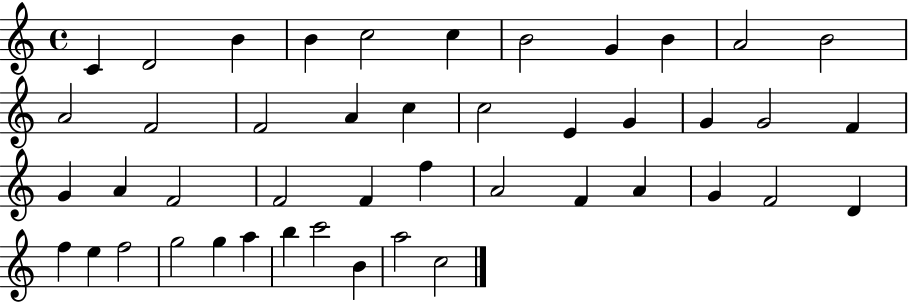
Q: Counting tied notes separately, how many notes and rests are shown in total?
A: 45